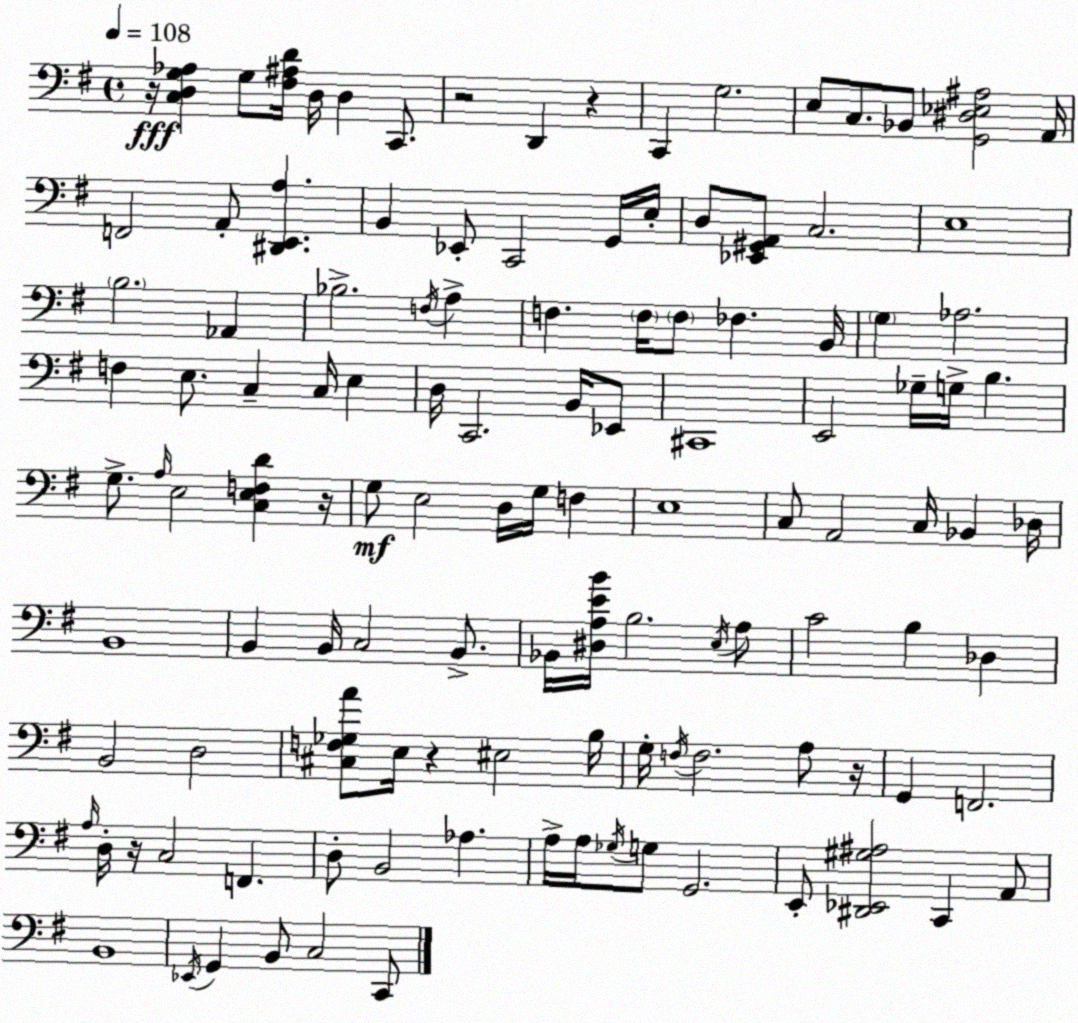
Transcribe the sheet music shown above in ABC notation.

X:1
T:
M:C
L:1/8
Q:1/4=108
K:Em clef=bass
!fff!z/2 [C,D,G,_A,]2 G, [F,^A,D]/2 D,/2 D,2 C,,3/2 | z4 D,,2 z2 | C,,2 G,6 | E, C,3/2 _B,, [G,,^D,_E,^A,]4 =A,,/2 |
=F,,4 .A,, [^D,,E,,A,]3 | B,,2 ._E,, C,,4 G,,/2 .=E,/2 | D, [_E,,^G,,A,,] C,6 | E,8 |
B,6 _A,,2 | !accent!_B,6 {/=F,/2} !accent!A,2 | =F,3 =F,/2 =F, _F,3 B,,/2 | G,2 _A,6 |
=F,2 E,3/2 !tenuto!C,2 C,/2 E,2 | D,/2 C,,6 B,,/2 _E,, | ^C,,8 | E,,4 !tenuto!_G,/2 !accent!=G,/2 B,3 |
!accent!G,3/2 {A,/2} E,4 [C,E,=F,D]2 z/2 | !mf!G, E,4 D,/2 G,/2 =F,2 | E,8 | C, A,,4 C,/2 _B,,2 _D,/2 |
B,,8 | B,,2 B,,/2 C,4 !accent!B,,3/2 | _B,,/2 [^D,A,E=B]/2 =B,6 {/E,/2} A, | C4 B,2 _D,2 |
B,,4 D,4 | [^C,=F,_G,A] E,/2 z2 ^E,4 B,/2 | .G,/2 {/=F,/2} =F,6 A, z/2 | G,,2 =F,,6 |
{A,/2} .D,/2 z/2 C,4 =F,,3 | .D, B,,4 _A,3 | !accent!A,/2 A,/2 {/_G,/2} =G, =G,,6 | .E,, [^D,,_E,,^G,^A,]4 C,,2 =A,, |
B,,8 | {/_E,,/2} G,,2 B,, C,4 C,, |]